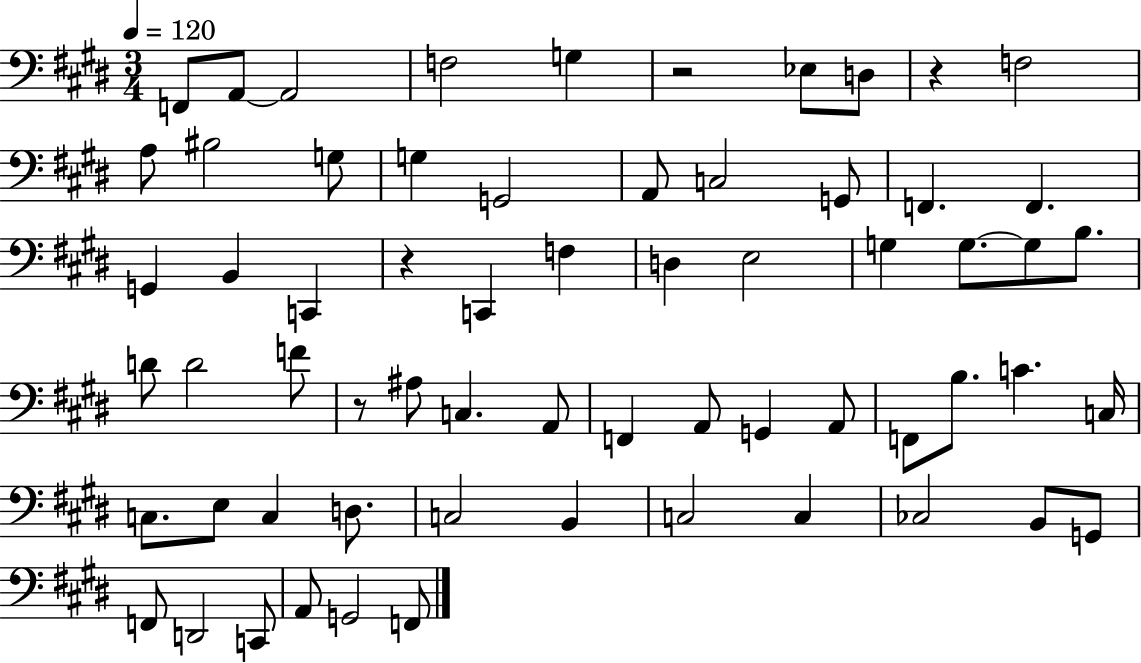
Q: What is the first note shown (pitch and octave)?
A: F2